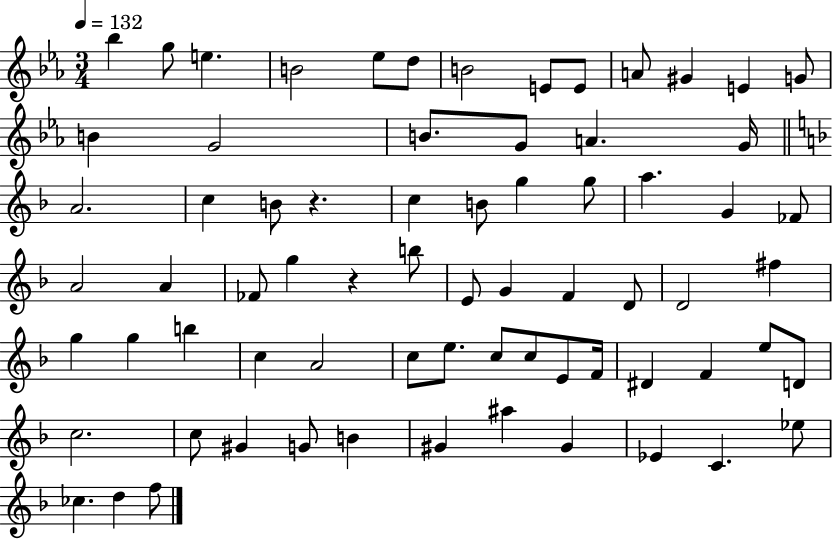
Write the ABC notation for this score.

X:1
T:
M:3/4
L:1/8
Q:1/4=132
K:Eb
b2 g =e3 | =B4 e d | =B4 =E =E | =A ^G2 =E2 =G |
=B2 G4 | =B3/2 G =A3 G/2 ||
K:F
A6 | c2 =B z3 | c2 =B g2 g | a3 G2 _F |
A4 A2 | _F g2 z2 =b | E G2 F2 D | D4 ^f2 |
g2 g2 =b2 | c2 A4 | c e3/2 c c E F/2 | ^D2 F2 e =D |
c6 | c ^G2 =G =B2 | ^G2 ^a2 ^G2 | _E2 C3 _e |
_c3 d2 f |]